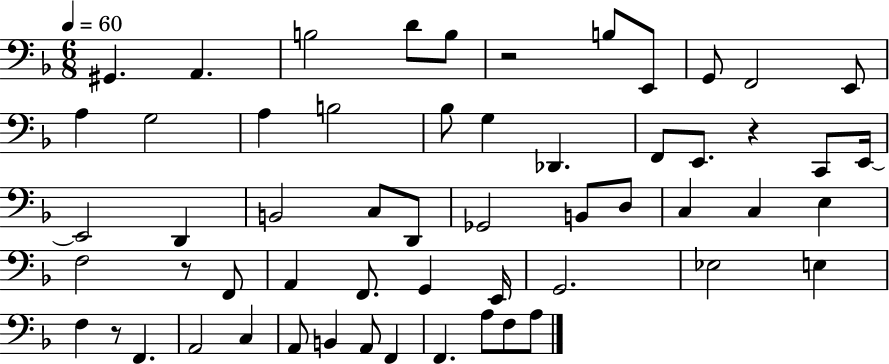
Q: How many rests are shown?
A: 4